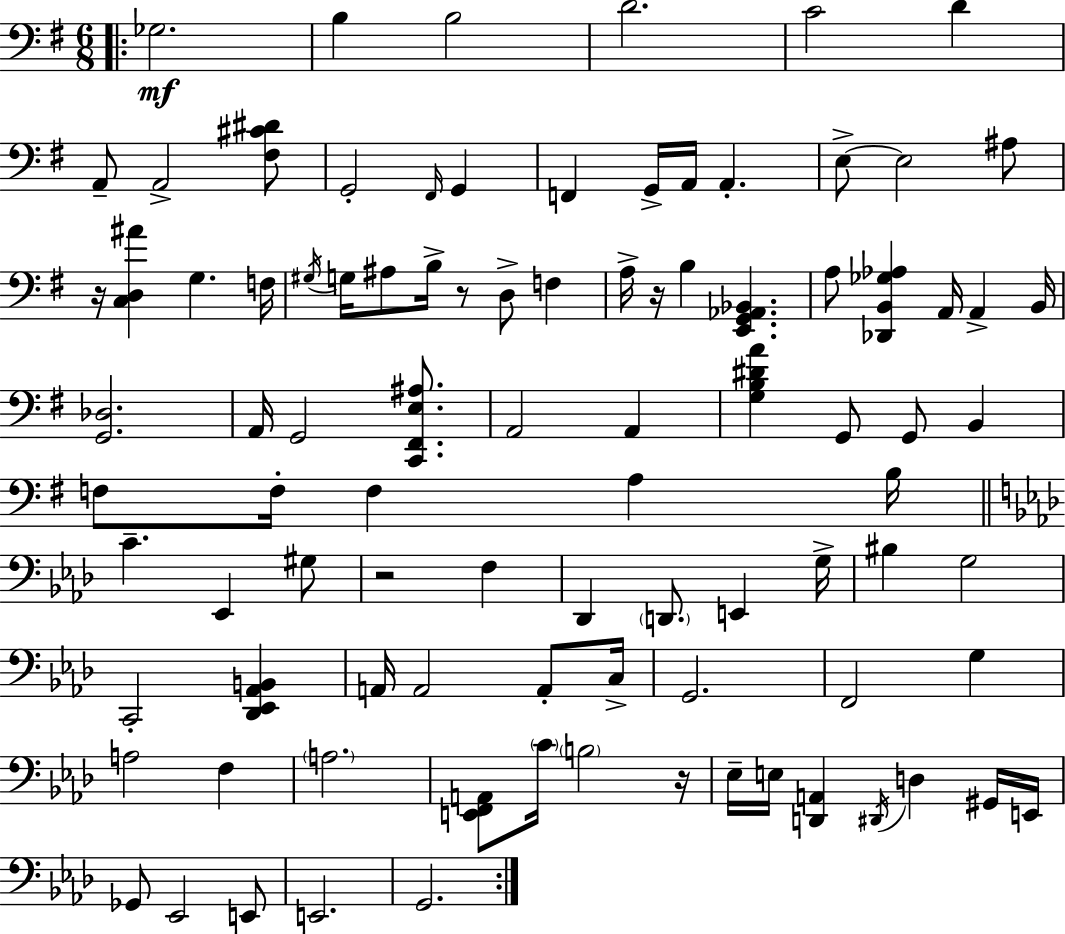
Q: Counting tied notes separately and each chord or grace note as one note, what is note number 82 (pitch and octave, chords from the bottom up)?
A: G#2